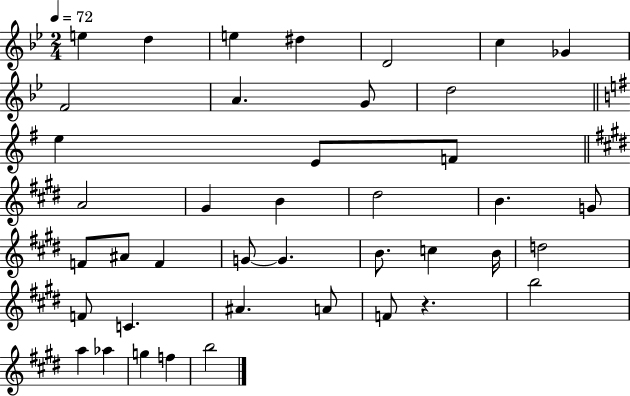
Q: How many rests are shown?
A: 1